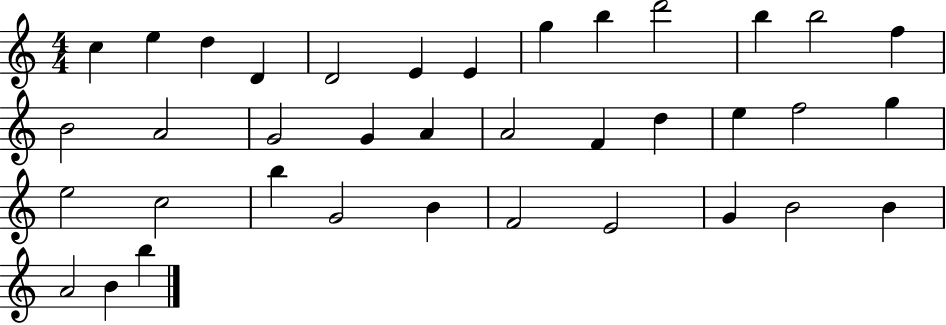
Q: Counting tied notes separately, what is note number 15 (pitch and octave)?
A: A4